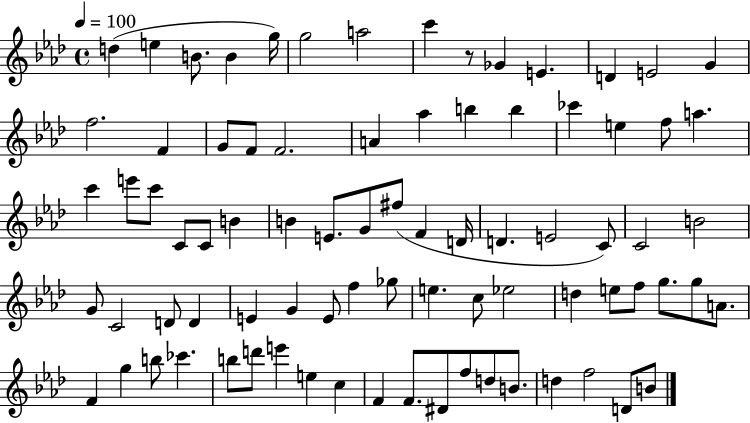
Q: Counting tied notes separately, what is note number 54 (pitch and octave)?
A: C5